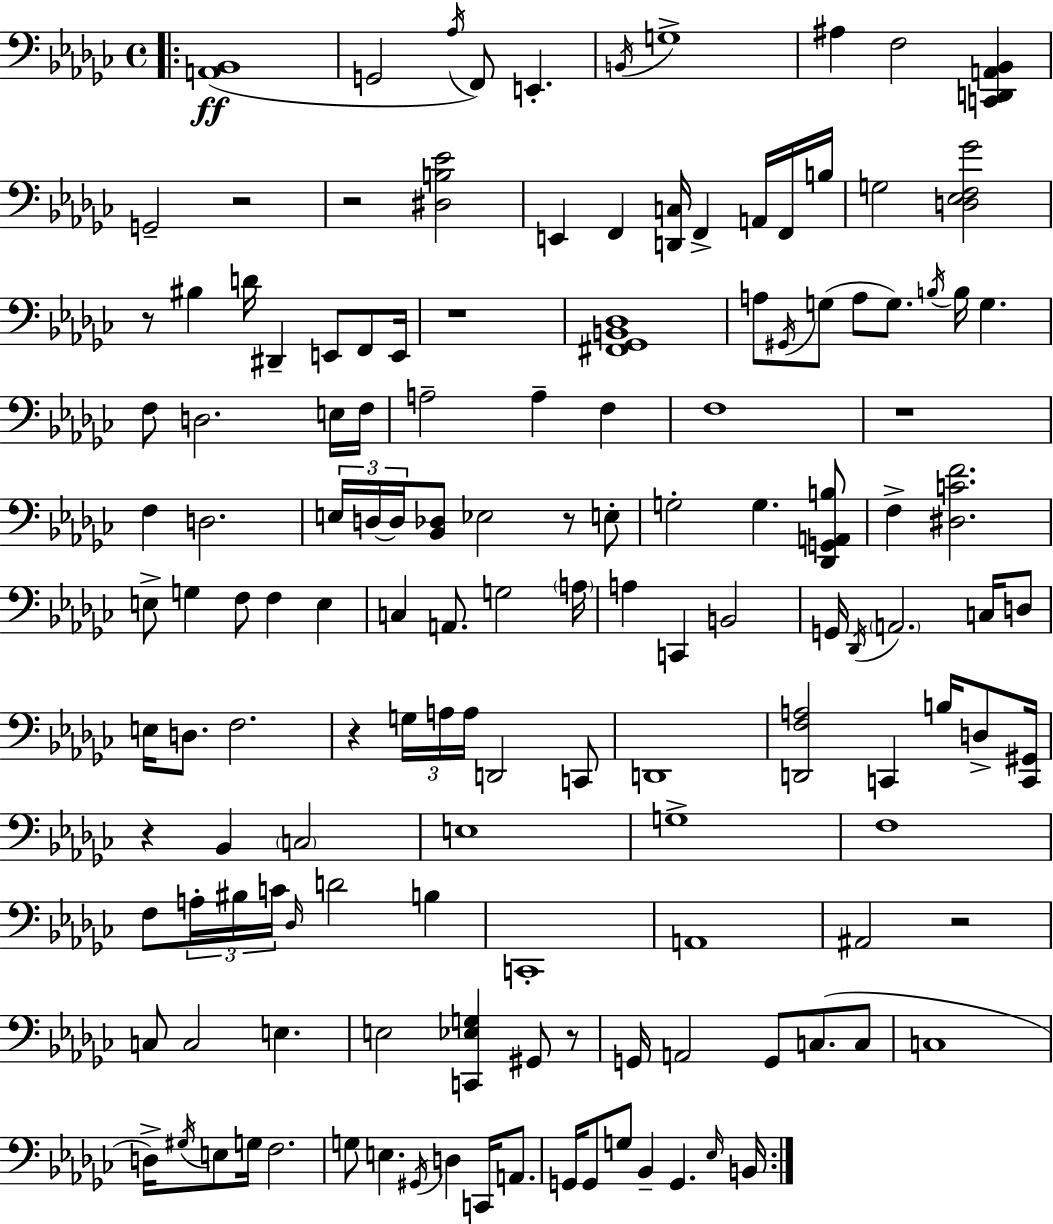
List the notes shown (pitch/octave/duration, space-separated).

[A2,Bb2]/w G2/h {Ab3/s} F2/e E2/q. {B2/s} G3/w A#3/q F3/h [C2,D2,A2,Bb2]/q G2/h R/h R/h [D#3,B3,Eb4]/h E2/q F2/q [D2,C3]/s F2/q A2/s F2/s B3/s G3/h [D3,Eb3,F3,Gb4]/h R/e B#3/q D4/s D#2/q E2/e F2/e E2/s R/w [F#2,Gb2,B2,Db3]/w A3/e {G#2/s} G3/e A3/e G3/e. {B3/s} B3/s G3/q. F3/e D3/h. E3/s F3/s A3/h A3/q F3/q F3/w R/w F3/q D3/h. 3(E3/s D3/s D3/s) [Bb2,Db3]/e Eb3/h R/e E3/e G3/h G3/q. [Db2,G2,A2,B3]/e F3/q [D#3,C4,F4]/h. E3/e G3/q F3/e F3/q E3/q C3/q A2/e. G3/h A3/s A3/q C2/q B2/h G2/s {Db2/s} A2/h. C3/s D3/e E3/s D3/e. F3/h. R/q 3(G3/s A3/s A3/s) D2/h C2/e D2/w [D2,F3,A3]/h C2/q B3/s D3/e [C2,G#2]/s R/q Bb2/q C3/h E3/w G3/w F3/w F3/e 3(A3/s B#3/s C4/s) {Db3/s} D4/h B3/q C2/w A2/w A#2/h R/h C3/e C3/h E3/q. E3/h [C2,Eb3,G3]/q G#2/e R/e G2/s A2/h G2/e C3/e. C3/e C3/w D3/s {G#3/s} E3/e G3/s F3/h. G3/e E3/q. {G#2/s} D3/q C2/s A2/e. G2/s G2/e G3/e Bb2/q G2/q. {Eb3/s} B2/s